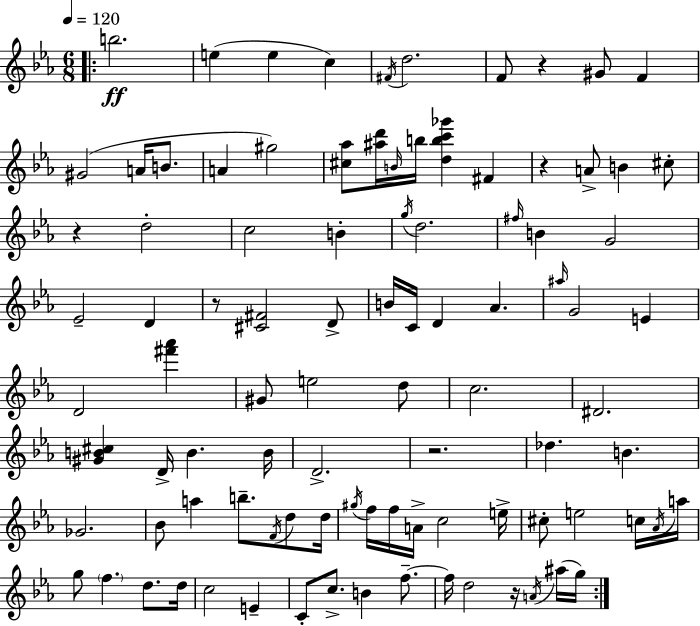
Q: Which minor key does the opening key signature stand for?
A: C minor